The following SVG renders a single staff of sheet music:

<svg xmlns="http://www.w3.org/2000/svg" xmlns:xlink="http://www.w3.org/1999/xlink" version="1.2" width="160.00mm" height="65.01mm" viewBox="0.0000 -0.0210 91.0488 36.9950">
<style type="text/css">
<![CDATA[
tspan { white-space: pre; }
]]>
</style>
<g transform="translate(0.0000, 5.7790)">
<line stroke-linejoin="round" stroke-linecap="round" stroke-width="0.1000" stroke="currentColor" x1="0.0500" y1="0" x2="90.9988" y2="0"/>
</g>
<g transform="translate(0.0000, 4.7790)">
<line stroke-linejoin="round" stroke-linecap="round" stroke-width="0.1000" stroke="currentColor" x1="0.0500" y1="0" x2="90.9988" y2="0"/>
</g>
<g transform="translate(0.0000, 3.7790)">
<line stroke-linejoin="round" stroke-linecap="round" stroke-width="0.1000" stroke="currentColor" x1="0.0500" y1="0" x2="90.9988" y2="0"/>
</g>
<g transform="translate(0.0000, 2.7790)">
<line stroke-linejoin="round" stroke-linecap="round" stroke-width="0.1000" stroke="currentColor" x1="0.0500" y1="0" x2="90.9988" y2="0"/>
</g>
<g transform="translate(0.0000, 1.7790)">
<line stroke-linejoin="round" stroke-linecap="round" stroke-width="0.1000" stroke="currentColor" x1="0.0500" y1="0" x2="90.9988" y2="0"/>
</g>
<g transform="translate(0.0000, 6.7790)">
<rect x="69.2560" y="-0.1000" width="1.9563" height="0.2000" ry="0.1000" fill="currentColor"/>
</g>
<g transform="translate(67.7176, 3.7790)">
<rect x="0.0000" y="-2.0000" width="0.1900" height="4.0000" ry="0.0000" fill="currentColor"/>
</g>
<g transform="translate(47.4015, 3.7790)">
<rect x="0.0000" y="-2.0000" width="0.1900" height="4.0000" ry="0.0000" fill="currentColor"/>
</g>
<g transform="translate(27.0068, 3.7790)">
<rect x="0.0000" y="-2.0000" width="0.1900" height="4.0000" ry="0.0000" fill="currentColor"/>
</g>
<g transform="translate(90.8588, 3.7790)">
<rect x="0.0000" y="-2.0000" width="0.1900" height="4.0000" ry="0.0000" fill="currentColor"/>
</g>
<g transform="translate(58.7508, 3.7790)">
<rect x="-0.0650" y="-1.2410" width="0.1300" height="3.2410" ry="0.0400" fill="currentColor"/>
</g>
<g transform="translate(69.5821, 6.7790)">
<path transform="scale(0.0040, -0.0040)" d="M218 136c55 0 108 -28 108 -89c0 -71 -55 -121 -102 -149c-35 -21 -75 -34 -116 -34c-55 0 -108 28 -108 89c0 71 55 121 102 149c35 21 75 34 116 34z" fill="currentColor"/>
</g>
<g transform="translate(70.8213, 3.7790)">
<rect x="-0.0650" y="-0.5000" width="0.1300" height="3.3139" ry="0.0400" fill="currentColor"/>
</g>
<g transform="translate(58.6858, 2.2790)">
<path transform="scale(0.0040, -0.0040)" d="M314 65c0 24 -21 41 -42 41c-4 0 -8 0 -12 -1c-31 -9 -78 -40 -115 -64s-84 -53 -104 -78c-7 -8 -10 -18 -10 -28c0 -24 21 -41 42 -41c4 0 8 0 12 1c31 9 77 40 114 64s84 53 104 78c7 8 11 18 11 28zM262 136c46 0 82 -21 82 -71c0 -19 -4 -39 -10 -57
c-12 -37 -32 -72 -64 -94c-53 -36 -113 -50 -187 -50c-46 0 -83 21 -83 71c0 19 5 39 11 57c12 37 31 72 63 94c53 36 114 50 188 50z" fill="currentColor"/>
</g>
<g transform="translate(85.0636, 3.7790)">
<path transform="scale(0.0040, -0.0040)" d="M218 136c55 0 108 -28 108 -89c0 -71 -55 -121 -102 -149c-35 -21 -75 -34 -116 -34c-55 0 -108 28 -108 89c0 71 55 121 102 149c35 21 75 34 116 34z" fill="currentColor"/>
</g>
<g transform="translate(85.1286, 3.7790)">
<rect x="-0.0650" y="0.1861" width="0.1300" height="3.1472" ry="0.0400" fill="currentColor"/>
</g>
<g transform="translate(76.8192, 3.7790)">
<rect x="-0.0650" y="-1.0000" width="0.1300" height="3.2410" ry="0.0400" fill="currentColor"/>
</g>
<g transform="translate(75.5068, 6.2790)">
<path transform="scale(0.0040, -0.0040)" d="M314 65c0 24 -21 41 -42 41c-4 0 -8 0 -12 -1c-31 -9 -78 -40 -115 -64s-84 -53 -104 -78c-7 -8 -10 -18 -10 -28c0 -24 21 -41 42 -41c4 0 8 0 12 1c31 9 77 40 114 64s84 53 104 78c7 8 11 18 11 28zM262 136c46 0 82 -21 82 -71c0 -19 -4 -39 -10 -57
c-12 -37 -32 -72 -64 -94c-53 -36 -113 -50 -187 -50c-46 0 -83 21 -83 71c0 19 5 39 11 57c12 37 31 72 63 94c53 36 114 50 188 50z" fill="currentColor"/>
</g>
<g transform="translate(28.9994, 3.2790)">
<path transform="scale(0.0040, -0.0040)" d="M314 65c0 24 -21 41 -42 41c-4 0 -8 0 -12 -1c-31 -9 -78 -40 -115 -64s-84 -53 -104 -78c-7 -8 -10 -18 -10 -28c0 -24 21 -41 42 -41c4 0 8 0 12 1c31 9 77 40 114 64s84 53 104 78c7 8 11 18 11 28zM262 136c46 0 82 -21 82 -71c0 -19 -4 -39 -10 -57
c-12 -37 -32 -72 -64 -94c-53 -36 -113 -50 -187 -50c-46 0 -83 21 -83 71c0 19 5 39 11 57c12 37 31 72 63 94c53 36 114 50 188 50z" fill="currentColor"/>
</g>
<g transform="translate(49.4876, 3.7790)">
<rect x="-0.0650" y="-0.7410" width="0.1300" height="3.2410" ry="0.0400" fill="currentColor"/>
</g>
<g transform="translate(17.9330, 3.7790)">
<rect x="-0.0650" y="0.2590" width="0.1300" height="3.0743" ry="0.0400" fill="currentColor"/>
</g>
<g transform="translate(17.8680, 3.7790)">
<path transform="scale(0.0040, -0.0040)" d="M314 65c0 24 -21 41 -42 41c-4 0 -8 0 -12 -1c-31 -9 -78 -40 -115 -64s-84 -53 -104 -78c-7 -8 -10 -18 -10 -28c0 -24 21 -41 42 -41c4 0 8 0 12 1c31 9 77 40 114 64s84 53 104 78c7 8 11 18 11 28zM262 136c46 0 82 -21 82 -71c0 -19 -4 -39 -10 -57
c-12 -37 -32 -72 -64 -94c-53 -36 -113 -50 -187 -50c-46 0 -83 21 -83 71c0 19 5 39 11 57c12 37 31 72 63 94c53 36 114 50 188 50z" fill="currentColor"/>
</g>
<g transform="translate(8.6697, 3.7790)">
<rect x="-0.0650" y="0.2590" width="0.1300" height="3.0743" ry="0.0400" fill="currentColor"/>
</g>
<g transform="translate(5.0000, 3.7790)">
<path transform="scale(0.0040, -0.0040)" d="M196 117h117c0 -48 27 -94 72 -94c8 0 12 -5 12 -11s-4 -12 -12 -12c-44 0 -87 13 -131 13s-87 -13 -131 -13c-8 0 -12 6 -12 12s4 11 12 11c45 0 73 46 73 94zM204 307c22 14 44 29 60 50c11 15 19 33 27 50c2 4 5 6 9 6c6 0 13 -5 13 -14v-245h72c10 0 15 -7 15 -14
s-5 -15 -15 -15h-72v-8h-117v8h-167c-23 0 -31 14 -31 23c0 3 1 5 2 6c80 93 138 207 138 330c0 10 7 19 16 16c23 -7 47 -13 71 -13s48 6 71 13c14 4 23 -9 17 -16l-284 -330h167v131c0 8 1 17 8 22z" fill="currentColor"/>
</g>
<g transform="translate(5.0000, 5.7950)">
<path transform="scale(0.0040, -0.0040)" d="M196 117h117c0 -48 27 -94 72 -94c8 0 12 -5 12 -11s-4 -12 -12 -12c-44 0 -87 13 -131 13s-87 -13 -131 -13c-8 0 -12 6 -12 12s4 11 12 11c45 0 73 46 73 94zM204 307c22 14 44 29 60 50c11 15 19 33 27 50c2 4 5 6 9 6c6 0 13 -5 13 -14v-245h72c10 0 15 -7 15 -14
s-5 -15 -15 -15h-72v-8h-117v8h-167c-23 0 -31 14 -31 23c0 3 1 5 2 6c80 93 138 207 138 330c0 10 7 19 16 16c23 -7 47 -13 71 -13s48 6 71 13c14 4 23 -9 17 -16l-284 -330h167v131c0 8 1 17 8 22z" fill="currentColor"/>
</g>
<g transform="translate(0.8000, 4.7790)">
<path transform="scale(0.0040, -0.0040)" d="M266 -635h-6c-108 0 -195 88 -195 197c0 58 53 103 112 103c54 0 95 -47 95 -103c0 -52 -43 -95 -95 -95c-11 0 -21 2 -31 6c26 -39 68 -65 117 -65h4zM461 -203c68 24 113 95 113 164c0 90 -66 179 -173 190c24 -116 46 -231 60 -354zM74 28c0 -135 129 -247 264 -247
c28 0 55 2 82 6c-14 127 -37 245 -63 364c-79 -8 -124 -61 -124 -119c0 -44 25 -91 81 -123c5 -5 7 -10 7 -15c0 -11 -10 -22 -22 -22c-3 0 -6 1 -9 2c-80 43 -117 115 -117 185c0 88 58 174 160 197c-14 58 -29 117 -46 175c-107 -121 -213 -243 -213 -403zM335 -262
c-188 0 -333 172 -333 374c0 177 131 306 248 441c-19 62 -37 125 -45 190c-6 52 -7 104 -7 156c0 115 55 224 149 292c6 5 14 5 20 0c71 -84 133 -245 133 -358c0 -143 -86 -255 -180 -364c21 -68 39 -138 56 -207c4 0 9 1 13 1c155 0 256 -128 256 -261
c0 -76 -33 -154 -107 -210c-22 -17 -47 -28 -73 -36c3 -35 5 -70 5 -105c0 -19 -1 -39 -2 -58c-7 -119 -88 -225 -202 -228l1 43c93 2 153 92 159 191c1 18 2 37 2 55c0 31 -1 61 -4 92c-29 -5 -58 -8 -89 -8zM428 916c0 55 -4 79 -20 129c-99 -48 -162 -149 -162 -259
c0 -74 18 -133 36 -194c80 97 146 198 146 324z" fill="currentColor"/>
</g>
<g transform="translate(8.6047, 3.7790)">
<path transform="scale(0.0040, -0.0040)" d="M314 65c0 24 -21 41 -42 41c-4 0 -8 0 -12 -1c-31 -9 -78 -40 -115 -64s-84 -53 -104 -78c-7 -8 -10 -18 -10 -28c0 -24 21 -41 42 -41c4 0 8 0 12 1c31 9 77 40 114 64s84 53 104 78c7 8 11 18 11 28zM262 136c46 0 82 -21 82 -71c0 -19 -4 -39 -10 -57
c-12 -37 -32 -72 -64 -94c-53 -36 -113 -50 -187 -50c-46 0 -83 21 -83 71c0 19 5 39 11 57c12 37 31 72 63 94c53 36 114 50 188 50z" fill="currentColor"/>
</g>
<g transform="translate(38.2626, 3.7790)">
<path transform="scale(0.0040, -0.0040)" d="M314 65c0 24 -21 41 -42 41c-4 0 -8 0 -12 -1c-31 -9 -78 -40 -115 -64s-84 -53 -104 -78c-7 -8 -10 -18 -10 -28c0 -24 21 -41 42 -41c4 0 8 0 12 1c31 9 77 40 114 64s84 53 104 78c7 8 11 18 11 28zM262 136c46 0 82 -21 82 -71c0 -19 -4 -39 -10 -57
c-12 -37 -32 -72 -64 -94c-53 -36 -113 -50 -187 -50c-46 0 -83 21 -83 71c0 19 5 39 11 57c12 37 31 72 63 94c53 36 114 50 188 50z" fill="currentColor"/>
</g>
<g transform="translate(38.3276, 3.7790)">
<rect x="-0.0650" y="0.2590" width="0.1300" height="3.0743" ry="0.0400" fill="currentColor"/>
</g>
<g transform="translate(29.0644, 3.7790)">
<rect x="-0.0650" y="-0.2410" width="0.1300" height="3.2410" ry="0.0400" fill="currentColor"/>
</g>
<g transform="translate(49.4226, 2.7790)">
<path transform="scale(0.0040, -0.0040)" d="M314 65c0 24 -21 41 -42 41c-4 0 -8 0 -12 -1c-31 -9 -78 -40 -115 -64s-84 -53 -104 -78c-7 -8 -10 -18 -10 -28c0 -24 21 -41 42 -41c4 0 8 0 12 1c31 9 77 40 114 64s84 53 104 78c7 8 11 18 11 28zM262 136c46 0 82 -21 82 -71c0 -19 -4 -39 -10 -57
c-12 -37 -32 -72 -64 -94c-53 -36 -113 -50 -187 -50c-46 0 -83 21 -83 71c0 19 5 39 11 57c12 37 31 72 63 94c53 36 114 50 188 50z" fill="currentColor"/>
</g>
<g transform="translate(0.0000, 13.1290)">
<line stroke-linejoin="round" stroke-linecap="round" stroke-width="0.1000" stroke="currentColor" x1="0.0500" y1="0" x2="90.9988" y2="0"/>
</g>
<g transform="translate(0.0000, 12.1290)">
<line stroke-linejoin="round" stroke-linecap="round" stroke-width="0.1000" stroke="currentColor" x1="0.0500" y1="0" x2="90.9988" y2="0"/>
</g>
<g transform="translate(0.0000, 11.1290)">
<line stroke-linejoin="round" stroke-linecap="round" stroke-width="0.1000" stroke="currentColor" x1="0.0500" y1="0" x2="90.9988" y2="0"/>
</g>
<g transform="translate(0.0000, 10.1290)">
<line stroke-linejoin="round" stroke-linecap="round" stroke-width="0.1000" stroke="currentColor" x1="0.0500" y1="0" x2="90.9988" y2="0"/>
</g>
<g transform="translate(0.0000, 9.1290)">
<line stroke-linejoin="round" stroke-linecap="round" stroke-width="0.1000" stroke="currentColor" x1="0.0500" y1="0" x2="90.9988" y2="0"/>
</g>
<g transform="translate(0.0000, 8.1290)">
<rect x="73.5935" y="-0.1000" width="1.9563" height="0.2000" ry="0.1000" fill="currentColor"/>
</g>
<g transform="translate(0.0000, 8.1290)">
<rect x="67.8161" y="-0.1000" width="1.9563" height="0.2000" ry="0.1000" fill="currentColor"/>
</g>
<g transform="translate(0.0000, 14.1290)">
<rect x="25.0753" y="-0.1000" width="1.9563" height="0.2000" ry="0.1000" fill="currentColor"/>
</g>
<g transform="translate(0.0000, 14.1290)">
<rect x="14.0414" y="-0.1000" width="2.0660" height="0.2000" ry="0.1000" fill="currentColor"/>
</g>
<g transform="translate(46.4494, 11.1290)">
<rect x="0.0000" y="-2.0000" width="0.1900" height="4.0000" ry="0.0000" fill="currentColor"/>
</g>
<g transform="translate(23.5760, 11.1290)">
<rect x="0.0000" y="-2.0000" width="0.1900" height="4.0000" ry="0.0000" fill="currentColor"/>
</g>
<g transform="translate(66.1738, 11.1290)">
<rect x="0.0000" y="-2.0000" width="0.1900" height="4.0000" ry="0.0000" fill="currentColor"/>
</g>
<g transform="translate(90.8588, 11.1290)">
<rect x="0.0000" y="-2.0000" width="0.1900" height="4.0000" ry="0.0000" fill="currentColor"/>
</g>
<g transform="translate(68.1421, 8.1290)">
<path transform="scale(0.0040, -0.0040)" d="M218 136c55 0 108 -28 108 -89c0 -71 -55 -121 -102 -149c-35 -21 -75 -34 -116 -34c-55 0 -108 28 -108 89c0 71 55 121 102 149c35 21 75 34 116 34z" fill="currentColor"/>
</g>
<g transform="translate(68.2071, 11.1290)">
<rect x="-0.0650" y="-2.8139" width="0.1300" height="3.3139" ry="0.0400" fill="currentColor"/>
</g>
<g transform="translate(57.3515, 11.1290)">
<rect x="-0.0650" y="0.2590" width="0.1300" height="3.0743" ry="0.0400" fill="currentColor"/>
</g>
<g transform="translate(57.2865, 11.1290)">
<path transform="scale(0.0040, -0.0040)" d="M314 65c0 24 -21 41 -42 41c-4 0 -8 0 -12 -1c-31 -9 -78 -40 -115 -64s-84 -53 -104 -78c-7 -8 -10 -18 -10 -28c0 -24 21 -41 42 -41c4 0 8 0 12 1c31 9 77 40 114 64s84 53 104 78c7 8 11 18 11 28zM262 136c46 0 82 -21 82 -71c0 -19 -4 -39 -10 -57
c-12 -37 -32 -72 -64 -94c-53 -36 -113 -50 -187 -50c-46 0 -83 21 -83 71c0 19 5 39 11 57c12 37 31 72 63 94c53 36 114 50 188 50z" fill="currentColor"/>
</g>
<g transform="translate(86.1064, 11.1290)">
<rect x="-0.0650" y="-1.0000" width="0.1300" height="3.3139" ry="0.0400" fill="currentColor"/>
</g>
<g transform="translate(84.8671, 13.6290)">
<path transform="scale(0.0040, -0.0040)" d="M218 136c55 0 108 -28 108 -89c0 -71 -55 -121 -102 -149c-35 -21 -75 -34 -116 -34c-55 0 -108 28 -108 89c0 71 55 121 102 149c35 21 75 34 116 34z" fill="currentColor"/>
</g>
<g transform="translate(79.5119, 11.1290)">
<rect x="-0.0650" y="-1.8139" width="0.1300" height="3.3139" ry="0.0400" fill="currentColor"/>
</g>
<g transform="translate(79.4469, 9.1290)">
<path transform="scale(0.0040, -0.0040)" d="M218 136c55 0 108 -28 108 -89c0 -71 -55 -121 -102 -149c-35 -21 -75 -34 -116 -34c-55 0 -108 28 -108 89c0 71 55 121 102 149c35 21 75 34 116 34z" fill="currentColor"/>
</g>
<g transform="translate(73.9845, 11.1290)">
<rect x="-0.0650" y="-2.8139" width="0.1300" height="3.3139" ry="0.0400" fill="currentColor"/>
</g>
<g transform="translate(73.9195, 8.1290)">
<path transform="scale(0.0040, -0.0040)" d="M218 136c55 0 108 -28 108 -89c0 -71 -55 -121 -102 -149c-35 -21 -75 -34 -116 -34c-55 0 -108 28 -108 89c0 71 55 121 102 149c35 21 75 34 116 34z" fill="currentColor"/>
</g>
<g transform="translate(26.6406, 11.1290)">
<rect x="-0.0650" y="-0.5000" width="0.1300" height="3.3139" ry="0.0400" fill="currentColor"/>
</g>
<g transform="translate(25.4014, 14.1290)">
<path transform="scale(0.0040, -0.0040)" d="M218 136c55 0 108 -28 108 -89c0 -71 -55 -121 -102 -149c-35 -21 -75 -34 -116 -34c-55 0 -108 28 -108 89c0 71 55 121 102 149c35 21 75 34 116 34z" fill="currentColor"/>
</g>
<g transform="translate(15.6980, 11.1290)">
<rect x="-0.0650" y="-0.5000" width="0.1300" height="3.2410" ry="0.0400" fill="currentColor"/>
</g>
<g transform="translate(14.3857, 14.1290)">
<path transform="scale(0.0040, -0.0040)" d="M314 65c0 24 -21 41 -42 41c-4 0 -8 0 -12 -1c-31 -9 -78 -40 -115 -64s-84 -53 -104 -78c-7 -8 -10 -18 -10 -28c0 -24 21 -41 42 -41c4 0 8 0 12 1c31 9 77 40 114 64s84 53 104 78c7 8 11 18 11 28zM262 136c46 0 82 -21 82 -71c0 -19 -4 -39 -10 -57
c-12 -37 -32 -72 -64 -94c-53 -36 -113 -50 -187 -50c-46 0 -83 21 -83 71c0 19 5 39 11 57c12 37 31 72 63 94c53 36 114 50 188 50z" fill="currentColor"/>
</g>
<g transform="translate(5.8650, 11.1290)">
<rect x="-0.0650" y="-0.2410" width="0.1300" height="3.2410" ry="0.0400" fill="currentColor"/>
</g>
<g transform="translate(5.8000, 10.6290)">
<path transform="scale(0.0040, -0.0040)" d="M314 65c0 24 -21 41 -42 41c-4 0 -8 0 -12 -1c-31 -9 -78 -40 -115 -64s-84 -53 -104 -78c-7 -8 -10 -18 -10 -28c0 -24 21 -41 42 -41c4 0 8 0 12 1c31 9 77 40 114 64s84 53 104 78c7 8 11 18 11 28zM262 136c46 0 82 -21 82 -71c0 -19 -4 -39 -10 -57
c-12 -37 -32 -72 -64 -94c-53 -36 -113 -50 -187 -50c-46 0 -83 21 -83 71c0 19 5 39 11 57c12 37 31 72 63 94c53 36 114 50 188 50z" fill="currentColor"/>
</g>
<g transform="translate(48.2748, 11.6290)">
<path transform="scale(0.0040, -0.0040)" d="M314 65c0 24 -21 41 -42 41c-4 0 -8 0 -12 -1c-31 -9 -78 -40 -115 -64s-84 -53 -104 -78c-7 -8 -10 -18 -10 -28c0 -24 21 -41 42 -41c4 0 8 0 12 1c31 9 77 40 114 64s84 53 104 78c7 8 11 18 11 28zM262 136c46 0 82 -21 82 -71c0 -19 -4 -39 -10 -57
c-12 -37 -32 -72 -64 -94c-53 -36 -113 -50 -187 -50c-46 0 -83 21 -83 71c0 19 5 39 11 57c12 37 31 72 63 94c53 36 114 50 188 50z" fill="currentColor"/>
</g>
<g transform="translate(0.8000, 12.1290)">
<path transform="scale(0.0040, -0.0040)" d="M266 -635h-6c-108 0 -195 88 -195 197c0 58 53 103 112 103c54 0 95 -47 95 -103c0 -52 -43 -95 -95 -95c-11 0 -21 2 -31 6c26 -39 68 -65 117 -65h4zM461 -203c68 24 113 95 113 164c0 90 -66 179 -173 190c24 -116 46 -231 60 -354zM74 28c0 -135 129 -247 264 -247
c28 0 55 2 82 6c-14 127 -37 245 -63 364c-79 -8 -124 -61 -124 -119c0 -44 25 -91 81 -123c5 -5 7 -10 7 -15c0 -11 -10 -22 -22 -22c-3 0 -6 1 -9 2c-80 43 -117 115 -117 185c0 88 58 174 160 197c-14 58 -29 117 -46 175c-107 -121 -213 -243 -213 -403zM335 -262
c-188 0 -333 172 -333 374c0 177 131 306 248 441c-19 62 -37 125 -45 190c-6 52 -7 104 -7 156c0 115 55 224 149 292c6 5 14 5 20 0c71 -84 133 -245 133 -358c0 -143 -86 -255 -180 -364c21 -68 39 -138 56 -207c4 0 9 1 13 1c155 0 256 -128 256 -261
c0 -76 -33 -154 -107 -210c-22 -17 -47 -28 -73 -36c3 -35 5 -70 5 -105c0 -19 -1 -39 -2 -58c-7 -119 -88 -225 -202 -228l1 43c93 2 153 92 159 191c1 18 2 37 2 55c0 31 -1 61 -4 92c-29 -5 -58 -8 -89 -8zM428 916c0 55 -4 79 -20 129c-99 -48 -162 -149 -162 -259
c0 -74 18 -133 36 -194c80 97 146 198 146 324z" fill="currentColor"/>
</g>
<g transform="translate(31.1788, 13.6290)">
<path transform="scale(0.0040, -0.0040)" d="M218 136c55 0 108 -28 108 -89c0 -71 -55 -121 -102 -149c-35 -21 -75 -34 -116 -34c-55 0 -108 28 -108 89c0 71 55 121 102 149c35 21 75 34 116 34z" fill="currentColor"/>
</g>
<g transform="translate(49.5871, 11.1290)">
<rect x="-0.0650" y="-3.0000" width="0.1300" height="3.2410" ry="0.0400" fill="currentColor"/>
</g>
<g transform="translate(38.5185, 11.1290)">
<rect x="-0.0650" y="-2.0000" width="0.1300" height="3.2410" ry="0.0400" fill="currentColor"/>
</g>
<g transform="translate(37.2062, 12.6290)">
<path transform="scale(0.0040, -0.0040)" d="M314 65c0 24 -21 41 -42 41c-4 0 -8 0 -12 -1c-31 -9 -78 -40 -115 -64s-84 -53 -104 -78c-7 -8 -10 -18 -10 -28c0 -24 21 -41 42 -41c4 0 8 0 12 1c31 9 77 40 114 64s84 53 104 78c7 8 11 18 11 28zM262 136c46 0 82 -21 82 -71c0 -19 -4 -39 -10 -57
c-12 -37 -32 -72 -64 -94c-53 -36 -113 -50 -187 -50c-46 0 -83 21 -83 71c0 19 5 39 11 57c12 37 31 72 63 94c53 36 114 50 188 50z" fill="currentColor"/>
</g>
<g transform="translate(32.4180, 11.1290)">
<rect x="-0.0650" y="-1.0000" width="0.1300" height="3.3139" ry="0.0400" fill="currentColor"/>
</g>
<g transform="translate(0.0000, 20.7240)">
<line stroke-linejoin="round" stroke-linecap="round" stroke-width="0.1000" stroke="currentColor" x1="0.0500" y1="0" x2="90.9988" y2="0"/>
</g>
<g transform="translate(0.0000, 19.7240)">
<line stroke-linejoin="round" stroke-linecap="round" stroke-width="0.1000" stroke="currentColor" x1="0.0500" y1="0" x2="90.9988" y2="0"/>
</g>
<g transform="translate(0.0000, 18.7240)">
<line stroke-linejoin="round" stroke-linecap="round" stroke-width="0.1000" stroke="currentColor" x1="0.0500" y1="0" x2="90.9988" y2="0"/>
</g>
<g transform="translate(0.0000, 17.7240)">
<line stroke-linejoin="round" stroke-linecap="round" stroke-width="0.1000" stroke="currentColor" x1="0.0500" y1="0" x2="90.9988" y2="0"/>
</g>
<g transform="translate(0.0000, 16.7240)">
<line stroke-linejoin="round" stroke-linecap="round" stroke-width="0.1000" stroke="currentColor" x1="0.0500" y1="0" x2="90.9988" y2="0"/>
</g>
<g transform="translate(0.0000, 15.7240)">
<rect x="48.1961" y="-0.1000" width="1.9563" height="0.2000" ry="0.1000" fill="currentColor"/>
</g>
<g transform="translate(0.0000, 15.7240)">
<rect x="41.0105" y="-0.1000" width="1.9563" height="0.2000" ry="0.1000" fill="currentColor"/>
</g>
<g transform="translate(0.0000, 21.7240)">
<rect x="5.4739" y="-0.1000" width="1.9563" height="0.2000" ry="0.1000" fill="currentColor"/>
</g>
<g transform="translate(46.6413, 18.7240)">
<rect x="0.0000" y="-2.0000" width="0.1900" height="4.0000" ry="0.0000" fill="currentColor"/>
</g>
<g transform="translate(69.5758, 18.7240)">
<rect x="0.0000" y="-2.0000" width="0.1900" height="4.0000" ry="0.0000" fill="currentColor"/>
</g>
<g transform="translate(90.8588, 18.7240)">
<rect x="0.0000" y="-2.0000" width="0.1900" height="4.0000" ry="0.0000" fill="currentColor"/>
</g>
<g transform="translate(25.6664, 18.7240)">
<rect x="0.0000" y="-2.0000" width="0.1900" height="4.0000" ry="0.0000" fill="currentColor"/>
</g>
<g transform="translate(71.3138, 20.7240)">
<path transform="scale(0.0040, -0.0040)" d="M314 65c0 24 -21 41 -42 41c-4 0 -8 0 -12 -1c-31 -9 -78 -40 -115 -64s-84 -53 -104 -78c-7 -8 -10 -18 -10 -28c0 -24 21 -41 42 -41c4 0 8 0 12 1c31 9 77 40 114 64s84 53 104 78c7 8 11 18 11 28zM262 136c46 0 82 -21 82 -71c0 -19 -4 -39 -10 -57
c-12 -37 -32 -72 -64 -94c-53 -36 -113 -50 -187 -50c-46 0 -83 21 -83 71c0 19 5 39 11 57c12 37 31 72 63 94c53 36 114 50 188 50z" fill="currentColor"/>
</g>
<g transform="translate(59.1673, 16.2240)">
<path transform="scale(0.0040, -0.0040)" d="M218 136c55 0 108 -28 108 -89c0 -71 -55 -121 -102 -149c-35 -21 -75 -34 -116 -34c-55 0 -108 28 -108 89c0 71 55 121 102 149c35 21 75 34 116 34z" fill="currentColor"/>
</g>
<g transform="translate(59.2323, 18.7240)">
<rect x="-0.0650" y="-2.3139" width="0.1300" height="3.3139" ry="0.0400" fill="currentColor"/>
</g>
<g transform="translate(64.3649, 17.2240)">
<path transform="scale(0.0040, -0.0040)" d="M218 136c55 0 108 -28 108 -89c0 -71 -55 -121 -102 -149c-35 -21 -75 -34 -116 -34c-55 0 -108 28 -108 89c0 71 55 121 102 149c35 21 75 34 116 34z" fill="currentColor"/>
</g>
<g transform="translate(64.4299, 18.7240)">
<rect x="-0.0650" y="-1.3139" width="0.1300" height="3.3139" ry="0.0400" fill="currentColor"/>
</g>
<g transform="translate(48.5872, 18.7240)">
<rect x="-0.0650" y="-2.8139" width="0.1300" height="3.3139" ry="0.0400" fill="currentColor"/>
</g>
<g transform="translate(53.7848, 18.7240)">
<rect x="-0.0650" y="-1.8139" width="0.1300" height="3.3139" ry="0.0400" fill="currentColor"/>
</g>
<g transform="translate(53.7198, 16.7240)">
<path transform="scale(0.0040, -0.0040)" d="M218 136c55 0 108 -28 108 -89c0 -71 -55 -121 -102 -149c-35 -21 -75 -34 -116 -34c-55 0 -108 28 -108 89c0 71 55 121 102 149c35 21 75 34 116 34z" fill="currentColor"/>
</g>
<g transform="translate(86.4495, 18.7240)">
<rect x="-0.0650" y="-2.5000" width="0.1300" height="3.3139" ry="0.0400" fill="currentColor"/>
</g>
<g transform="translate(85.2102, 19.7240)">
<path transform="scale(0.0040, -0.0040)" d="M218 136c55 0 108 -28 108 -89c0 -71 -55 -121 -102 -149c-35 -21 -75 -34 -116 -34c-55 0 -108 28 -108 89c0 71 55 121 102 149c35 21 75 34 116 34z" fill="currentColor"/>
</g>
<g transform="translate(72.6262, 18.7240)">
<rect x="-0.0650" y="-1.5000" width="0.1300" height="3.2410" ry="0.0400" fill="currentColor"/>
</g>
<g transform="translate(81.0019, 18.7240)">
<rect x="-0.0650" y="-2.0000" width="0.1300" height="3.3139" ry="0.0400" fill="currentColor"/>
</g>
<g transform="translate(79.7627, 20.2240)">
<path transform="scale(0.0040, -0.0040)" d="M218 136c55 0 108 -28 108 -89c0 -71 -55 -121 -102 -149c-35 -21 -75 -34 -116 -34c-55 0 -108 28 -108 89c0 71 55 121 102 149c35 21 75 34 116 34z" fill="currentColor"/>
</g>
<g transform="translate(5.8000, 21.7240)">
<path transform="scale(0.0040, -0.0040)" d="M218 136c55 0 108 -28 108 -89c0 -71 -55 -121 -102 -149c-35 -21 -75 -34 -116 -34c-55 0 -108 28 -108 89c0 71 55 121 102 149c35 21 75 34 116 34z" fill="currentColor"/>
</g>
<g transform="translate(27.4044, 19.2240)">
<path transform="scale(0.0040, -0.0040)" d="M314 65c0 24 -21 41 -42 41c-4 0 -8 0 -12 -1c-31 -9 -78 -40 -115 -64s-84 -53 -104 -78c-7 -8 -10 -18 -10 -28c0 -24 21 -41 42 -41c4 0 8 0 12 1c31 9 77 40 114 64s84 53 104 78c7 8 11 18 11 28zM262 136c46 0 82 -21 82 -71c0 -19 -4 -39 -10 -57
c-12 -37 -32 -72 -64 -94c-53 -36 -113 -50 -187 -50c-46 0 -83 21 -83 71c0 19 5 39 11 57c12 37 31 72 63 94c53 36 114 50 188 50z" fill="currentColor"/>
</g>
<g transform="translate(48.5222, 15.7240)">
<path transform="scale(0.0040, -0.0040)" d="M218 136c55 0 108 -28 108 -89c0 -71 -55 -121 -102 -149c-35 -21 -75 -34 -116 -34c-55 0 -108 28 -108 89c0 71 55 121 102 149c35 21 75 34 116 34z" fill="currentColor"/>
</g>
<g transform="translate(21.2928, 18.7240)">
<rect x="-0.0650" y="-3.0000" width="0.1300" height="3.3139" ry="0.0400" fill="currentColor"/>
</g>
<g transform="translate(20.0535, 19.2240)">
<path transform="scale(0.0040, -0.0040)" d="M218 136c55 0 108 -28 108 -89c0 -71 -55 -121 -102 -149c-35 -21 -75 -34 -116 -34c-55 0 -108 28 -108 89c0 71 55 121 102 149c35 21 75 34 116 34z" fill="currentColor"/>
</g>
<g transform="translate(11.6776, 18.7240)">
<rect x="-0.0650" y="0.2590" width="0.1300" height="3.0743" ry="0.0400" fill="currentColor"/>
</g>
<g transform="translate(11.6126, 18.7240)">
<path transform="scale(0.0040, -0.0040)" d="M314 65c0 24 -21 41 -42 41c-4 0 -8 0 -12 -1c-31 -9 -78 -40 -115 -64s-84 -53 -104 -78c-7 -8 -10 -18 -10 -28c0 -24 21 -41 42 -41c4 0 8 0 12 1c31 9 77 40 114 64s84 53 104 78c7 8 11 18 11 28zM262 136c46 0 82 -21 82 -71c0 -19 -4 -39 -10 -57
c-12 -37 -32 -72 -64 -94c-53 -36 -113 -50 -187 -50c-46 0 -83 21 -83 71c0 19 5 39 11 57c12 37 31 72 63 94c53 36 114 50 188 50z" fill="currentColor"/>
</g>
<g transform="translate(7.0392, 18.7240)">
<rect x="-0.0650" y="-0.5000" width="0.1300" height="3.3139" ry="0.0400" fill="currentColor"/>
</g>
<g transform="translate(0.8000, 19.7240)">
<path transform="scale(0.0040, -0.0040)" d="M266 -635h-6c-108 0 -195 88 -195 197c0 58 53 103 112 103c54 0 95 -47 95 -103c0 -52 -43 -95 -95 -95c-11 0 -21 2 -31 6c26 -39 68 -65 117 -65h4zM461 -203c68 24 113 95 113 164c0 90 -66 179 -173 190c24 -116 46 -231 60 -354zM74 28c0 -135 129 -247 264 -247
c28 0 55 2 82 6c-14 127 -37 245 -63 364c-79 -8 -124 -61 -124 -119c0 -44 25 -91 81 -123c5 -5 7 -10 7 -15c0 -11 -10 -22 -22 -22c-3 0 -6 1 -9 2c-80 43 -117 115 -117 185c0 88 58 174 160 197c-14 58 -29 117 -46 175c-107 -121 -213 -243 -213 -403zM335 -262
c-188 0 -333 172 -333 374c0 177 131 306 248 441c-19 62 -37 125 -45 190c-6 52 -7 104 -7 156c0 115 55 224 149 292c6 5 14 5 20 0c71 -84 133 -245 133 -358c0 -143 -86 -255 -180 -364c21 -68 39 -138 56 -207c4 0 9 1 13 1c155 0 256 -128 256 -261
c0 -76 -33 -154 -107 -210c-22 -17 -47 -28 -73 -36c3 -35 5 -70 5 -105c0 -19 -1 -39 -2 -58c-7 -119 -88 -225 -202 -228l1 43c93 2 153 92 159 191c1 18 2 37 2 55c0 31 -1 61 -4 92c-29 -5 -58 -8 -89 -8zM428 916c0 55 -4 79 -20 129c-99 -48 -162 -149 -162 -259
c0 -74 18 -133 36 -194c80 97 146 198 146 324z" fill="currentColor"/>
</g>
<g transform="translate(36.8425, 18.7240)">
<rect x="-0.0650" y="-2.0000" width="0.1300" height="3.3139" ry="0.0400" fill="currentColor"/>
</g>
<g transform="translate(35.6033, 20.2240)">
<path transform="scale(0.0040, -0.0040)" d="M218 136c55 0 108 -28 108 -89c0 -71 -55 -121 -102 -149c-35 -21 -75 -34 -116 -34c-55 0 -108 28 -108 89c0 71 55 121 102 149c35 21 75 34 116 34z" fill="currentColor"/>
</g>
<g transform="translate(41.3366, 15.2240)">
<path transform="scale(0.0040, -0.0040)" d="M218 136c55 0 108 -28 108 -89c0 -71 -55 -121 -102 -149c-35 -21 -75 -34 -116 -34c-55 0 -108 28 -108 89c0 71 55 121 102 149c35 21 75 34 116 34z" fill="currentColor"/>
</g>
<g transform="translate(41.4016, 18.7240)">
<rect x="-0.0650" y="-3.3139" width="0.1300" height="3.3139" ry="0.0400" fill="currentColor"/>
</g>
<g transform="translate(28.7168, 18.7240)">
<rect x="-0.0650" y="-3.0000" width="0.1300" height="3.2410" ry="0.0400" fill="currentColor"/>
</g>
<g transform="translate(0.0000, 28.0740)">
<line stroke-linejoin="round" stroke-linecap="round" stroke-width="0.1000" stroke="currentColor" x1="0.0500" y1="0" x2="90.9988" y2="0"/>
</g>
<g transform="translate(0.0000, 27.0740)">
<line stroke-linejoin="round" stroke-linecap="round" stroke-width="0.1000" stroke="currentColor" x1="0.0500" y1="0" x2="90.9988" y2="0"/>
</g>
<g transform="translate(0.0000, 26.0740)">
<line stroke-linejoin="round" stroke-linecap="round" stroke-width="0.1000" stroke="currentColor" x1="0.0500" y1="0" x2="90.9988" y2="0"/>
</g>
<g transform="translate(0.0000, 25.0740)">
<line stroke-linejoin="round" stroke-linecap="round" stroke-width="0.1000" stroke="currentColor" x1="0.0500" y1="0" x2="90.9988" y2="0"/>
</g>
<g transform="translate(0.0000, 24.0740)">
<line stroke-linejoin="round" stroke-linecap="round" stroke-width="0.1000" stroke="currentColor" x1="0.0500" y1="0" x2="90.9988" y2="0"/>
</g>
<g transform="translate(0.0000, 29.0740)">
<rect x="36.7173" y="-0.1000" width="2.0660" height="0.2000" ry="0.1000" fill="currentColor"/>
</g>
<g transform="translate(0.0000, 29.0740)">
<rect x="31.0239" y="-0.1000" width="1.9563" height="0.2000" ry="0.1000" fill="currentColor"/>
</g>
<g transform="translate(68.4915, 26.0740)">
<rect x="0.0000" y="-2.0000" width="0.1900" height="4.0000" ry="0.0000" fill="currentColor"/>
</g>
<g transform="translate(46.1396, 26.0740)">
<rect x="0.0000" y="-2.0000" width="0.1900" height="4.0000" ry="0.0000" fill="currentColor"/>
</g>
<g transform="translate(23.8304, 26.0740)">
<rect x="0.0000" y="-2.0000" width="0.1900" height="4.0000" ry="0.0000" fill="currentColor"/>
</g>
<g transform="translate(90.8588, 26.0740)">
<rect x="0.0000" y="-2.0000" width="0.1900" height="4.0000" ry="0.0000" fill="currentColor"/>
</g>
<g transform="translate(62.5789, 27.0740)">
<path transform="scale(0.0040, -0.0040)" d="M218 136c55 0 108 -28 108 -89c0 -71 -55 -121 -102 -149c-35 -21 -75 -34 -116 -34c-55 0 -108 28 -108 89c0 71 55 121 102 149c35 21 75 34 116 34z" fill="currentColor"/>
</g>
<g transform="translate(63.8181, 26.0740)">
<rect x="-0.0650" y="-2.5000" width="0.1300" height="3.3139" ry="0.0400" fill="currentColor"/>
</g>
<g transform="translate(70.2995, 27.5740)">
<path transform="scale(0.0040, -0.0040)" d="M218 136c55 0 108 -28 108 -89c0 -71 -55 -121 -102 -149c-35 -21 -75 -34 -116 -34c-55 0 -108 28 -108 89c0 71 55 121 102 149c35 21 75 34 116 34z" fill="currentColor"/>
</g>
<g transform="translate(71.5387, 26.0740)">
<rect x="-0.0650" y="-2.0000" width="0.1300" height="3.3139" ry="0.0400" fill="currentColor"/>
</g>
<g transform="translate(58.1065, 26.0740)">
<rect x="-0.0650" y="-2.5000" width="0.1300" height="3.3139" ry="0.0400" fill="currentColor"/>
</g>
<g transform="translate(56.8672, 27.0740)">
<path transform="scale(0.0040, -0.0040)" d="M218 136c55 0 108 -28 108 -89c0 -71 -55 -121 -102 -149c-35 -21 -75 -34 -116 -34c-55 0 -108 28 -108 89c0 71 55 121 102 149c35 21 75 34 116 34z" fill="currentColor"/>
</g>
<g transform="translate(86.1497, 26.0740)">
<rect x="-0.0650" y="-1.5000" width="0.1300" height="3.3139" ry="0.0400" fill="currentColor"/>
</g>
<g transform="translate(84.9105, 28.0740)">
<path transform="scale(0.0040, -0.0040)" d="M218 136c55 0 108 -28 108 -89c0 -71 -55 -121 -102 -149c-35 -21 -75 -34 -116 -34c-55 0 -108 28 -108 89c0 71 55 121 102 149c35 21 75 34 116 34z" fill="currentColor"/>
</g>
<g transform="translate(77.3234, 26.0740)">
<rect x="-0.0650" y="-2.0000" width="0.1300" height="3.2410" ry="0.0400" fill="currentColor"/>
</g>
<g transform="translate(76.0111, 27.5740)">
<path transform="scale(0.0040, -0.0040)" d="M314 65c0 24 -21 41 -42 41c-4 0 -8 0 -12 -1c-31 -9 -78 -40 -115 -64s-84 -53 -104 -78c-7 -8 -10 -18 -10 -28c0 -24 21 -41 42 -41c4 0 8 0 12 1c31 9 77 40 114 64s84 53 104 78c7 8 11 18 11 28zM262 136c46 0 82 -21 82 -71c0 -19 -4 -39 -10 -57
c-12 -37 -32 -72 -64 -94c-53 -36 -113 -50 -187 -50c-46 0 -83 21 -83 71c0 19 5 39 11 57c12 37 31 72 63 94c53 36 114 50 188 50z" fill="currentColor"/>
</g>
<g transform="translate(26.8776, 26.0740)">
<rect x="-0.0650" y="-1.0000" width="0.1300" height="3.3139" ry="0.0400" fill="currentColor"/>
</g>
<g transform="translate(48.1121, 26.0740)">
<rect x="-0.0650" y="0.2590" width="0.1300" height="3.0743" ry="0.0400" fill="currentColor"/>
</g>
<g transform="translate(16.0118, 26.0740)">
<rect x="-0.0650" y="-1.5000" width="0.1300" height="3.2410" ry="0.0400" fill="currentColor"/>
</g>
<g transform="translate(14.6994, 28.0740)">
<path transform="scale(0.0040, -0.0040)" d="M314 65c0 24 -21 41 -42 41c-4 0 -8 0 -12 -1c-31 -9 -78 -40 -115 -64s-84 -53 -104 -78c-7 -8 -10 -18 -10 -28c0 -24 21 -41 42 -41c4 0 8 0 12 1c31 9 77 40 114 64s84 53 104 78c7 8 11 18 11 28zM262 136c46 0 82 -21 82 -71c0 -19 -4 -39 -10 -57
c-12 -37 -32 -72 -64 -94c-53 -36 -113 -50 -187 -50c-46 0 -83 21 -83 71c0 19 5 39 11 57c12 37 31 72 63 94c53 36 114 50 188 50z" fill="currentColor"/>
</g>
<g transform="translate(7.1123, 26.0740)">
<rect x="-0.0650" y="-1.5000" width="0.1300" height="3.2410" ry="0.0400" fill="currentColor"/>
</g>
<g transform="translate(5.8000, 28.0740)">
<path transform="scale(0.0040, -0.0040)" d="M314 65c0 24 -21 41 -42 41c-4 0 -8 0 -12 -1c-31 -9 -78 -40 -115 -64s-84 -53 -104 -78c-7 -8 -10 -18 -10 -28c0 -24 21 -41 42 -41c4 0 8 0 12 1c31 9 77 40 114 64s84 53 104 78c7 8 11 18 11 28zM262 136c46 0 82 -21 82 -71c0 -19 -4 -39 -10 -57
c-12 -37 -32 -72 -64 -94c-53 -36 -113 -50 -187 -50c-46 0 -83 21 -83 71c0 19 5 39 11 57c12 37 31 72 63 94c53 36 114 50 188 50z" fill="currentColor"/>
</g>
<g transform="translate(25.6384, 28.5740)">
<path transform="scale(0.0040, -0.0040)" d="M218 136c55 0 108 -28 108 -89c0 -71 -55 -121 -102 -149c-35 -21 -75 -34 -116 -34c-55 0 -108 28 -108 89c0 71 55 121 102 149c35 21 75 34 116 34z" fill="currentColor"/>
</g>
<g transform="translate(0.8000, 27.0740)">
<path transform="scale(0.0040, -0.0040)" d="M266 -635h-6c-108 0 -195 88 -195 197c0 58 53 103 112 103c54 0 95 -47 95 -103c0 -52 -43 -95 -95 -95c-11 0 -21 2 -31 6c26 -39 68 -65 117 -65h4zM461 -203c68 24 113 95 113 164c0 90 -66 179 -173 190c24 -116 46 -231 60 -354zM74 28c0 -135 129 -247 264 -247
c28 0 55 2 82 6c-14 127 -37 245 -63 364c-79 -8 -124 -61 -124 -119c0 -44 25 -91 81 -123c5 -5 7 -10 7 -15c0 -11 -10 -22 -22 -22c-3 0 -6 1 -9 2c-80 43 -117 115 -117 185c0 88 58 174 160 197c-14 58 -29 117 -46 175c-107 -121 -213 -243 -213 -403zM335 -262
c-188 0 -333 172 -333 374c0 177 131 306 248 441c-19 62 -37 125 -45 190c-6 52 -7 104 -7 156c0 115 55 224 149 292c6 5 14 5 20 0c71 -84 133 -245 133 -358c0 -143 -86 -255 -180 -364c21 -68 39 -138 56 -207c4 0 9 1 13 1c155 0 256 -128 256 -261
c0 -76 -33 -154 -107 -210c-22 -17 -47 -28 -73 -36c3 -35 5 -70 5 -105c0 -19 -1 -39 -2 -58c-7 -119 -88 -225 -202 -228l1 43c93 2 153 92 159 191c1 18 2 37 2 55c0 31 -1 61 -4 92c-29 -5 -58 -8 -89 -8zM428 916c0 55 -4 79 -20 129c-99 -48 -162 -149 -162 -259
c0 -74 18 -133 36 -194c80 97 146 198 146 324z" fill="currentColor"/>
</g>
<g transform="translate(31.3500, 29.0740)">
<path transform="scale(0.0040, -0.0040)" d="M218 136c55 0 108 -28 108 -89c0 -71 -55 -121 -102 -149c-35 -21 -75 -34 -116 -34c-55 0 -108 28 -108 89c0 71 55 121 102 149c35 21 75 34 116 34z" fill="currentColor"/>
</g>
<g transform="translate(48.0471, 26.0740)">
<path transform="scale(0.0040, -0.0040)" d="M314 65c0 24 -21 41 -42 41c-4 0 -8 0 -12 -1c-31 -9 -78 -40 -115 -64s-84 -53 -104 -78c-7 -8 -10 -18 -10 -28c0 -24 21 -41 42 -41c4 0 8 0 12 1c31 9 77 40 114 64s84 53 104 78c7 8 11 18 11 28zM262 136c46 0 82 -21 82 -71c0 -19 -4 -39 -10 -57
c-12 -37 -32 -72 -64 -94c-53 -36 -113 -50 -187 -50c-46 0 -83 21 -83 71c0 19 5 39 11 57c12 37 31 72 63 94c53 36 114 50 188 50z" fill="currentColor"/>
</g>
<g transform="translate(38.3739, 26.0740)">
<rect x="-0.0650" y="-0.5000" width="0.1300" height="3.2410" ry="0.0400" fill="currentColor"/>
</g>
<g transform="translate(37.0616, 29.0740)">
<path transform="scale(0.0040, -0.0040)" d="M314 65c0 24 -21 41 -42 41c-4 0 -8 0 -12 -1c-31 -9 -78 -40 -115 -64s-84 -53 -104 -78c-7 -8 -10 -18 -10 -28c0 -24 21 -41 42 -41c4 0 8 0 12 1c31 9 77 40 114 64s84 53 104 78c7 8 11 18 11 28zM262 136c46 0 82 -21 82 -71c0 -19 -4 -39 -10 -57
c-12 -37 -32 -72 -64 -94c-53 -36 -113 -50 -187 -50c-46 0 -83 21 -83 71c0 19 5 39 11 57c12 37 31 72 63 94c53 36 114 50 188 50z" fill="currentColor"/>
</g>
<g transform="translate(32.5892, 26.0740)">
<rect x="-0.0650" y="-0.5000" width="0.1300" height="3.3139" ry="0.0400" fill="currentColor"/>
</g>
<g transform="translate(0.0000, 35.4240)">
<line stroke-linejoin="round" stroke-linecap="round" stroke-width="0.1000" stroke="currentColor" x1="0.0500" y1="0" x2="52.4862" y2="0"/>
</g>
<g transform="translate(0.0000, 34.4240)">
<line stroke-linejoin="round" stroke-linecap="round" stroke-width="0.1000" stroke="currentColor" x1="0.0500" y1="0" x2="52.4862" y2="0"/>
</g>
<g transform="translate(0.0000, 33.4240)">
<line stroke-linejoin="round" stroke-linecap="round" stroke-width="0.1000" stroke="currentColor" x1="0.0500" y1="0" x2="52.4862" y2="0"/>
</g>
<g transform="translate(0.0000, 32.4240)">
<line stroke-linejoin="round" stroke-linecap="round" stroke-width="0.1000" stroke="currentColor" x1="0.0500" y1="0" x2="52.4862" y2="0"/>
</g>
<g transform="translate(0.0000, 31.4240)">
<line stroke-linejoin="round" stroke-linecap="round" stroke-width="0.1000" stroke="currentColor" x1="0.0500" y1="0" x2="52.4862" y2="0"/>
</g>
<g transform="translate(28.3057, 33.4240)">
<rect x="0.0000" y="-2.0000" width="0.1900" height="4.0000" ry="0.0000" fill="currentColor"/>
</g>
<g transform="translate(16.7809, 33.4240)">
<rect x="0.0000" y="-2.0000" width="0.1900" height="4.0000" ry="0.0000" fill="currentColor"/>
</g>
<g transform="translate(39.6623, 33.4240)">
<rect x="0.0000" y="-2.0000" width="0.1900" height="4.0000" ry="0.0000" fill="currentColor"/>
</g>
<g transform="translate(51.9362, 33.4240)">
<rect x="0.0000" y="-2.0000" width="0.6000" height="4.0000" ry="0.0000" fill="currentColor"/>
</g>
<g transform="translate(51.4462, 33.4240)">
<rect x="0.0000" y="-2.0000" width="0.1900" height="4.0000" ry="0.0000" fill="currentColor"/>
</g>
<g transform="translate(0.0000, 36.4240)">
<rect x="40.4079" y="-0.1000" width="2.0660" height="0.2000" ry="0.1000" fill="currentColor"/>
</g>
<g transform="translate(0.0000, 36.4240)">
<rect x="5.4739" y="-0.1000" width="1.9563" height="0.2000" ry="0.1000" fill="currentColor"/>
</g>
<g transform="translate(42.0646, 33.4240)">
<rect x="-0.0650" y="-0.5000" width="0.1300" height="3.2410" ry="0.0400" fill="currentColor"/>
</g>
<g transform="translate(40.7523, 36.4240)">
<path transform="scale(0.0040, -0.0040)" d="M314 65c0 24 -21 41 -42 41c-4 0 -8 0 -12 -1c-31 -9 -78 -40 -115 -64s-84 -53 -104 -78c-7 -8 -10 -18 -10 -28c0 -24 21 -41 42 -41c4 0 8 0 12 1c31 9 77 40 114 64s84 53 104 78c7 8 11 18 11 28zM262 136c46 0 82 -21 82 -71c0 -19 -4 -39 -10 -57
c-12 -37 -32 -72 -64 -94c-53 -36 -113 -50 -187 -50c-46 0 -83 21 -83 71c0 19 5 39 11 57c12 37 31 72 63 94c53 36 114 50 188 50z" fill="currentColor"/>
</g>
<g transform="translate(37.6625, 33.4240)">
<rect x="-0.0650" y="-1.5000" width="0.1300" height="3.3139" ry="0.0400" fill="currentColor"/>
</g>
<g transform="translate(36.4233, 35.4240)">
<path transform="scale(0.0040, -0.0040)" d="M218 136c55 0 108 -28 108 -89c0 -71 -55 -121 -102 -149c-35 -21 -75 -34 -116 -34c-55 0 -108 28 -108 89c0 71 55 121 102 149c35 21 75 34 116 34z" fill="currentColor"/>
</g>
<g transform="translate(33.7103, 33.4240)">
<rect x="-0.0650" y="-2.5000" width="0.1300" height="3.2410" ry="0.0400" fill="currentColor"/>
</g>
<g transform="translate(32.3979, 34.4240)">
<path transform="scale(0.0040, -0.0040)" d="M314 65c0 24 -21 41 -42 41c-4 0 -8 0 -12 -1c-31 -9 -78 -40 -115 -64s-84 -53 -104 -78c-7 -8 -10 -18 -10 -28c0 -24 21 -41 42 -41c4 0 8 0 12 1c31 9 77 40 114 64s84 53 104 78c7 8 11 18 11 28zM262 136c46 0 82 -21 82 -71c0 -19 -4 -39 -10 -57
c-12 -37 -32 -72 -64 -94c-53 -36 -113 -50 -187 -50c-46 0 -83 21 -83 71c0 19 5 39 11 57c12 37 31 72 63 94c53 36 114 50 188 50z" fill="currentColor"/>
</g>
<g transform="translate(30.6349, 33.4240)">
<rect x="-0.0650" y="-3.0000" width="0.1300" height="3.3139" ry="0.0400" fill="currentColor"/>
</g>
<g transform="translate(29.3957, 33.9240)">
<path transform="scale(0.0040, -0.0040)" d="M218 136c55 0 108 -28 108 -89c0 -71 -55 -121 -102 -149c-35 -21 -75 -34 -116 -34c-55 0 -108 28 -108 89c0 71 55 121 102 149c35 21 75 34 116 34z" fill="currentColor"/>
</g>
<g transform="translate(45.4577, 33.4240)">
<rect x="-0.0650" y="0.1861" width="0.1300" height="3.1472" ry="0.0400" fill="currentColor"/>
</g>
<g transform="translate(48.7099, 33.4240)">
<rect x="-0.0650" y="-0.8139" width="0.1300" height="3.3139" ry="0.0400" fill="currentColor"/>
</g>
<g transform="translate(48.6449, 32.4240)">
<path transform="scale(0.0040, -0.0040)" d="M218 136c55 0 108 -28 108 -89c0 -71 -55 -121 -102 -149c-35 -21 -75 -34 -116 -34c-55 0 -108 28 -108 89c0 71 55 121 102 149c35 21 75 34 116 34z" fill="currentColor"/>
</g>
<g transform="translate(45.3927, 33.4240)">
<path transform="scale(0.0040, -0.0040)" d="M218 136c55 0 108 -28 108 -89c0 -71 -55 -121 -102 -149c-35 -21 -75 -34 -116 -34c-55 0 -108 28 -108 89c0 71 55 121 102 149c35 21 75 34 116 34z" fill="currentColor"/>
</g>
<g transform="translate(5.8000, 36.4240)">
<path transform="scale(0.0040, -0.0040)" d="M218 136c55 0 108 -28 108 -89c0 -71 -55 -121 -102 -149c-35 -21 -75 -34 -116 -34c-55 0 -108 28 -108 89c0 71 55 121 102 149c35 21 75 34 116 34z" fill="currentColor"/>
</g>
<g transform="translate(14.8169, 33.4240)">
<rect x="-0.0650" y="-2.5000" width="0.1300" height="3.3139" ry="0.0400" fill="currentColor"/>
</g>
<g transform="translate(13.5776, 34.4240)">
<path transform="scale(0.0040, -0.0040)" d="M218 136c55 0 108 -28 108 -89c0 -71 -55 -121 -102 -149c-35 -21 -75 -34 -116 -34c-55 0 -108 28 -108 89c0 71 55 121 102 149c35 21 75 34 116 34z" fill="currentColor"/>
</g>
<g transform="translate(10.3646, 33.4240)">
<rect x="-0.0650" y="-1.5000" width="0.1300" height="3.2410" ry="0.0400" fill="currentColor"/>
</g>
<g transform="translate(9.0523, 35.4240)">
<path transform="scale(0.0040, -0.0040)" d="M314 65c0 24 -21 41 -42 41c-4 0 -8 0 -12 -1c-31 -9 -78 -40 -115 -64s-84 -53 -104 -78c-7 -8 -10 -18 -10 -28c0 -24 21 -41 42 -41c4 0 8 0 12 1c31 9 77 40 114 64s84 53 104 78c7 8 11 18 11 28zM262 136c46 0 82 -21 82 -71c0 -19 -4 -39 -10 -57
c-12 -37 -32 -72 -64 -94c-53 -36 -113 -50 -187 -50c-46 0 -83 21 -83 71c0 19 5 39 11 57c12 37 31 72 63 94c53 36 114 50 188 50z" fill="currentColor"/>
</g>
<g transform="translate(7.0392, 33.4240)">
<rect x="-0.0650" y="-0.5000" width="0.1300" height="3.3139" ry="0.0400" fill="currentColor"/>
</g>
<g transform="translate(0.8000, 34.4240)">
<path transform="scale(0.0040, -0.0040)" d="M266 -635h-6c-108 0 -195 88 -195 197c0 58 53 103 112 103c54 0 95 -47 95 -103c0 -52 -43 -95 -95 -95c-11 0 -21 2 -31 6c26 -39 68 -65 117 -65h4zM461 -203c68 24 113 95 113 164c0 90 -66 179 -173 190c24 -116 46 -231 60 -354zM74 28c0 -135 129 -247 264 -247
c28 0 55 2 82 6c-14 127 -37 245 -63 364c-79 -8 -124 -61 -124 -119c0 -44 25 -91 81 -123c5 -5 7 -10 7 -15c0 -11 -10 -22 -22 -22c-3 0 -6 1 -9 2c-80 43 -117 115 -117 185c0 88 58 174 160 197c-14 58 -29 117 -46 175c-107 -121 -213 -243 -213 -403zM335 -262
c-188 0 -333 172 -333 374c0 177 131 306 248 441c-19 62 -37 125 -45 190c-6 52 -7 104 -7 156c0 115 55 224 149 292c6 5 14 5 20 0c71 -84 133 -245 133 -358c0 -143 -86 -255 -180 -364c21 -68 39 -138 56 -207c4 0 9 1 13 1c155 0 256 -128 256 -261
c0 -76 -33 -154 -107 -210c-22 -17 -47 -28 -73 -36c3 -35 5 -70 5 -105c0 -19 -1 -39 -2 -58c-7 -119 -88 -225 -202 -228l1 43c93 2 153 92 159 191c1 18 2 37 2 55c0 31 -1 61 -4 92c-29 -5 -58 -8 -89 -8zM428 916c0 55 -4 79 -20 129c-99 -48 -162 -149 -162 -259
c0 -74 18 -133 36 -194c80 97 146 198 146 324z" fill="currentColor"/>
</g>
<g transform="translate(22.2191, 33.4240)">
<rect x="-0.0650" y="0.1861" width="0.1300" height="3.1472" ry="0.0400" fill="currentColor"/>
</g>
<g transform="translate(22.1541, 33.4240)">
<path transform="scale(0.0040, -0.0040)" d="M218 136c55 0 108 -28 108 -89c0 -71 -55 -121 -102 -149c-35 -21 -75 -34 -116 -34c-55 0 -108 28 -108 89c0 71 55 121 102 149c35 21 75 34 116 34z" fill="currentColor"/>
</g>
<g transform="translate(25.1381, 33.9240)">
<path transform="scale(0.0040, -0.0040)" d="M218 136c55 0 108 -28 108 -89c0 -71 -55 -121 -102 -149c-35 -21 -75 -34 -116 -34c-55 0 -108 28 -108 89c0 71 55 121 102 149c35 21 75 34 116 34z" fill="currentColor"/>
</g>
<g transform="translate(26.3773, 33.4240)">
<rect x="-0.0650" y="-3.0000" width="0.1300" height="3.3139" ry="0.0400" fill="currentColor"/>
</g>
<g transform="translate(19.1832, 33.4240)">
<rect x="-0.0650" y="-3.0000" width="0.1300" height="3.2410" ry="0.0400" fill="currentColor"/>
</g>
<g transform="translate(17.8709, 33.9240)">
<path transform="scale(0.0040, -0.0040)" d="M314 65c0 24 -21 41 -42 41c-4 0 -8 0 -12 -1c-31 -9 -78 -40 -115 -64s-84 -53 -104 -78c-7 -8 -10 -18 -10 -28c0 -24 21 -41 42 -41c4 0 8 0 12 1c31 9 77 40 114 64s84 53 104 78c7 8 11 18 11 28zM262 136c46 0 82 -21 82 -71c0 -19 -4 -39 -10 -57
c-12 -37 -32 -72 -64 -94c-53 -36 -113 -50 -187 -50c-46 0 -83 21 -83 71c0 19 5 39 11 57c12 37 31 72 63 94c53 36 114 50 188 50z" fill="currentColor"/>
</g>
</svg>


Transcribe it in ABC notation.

X:1
T:
M:4/4
L:1/8
K:C
B4 B4 | c4 B4 | d4 e4 | C2 D4 B2 |
c4 C4 | C2 D2 F4 | A4 B4 | a2 a2 f2 D2 |
C2 B4 A2 | A4 F2 b2 | a2 f2 g2 e2 | E4 F2 G2 |
E4 E4 | D2 C2 C4 | B4 G2 G2 | F2 F4 E2 |
C2 E4 G2 | A4 B2 A2 | A2 G4 E2 | C4 B2 d2 |]